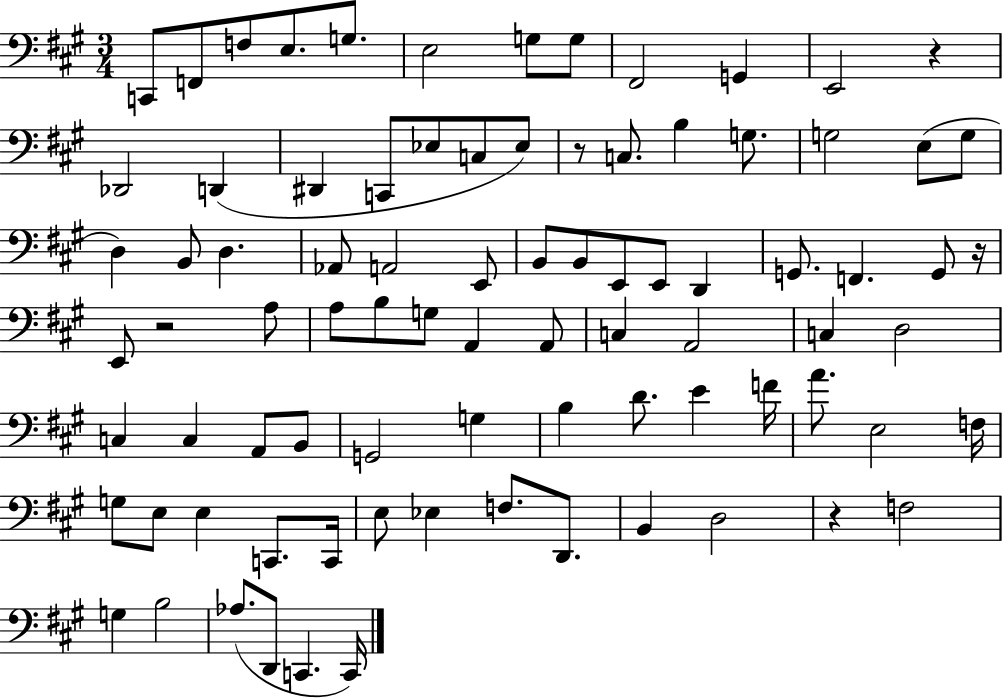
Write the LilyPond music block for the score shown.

{
  \clef bass
  \numericTimeSignature
  \time 3/4
  \key a \major
  c,8 f,8 f8 e8. g8. | e2 g8 g8 | fis,2 g,4 | e,2 r4 | \break des,2 d,4( | dis,4 c,8 ees8 c8 ees8) | r8 c8. b4 g8. | g2 e8( g8 | \break d4) b,8 d4. | aes,8 a,2 e,8 | b,8 b,8 e,8 e,8 d,4 | g,8. f,4. g,8 r16 | \break e,8 r2 a8 | a8 b8 g8 a,4 a,8 | c4 a,2 | c4 d2 | \break c4 c4 a,8 b,8 | g,2 g4 | b4 d'8. e'4 f'16 | a'8. e2 f16 | \break g8 e8 e4 c,8. c,16 | e8 ees4 f8. d,8. | b,4 d2 | r4 f2 | \break g4 b2 | aes8.( d,8 c,4. c,16) | \bar "|."
}